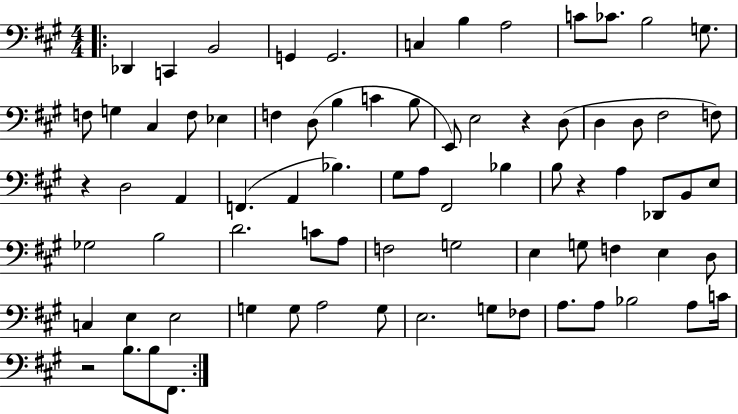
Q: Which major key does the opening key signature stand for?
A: A major